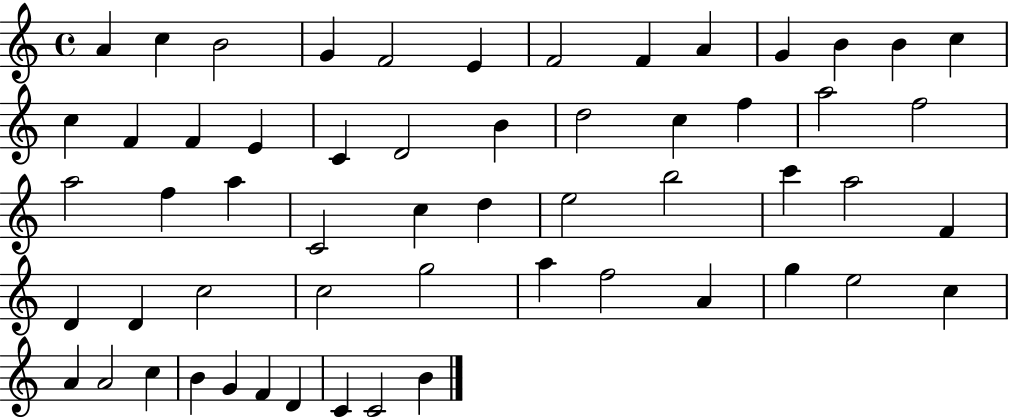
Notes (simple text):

A4/q C5/q B4/h G4/q F4/h E4/q F4/h F4/q A4/q G4/q B4/q B4/q C5/q C5/q F4/q F4/q E4/q C4/q D4/h B4/q D5/h C5/q F5/q A5/h F5/h A5/h F5/q A5/q C4/h C5/q D5/q E5/h B5/h C6/q A5/h F4/q D4/q D4/q C5/h C5/h G5/h A5/q F5/h A4/q G5/q E5/h C5/q A4/q A4/h C5/q B4/q G4/q F4/q D4/q C4/q C4/h B4/q